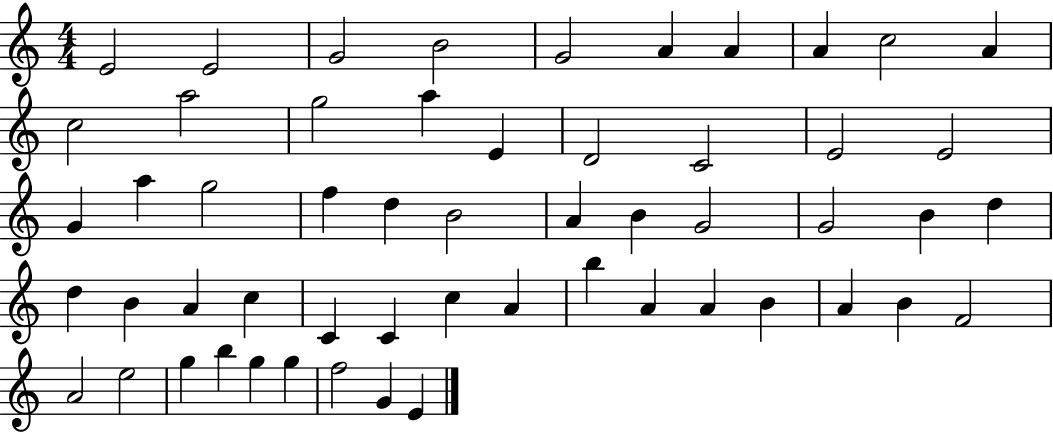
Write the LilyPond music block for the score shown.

{
  \clef treble
  \numericTimeSignature
  \time 4/4
  \key c \major
  e'2 e'2 | g'2 b'2 | g'2 a'4 a'4 | a'4 c''2 a'4 | \break c''2 a''2 | g''2 a''4 e'4 | d'2 c'2 | e'2 e'2 | \break g'4 a''4 g''2 | f''4 d''4 b'2 | a'4 b'4 g'2 | g'2 b'4 d''4 | \break d''4 b'4 a'4 c''4 | c'4 c'4 c''4 a'4 | b''4 a'4 a'4 b'4 | a'4 b'4 f'2 | \break a'2 e''2 | g''4 b''4 g''4 g''4 | f''2 g'4 e'4 | \bar "|."
}